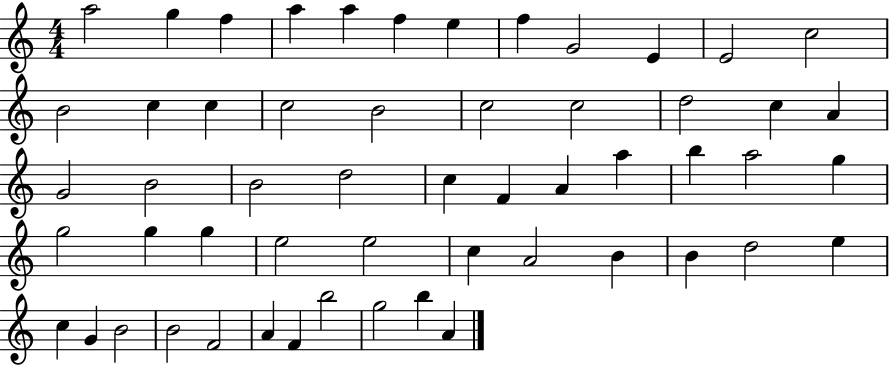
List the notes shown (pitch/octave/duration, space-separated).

A5/h G5/q F5/q A5/q A5/q F5/q E5/q F5/q G4/h E4/q E4/h C5/h B4/h C5/q C5/q C5/h B4/h C5/h C5/h D5/h C5/q A4/q G4/h B4/h B4/h D5/h C5/q F4/q A4/q A5/q B5/q A5/h G5/q G5/h G5/q G5/q E5/h E5/h C5/q A4/h B4/q B4/q D5/h E5/q C5/q G4/q B4/h B4/h F4/h A4/q F4/q B5/h G5/h B5/q A4/q